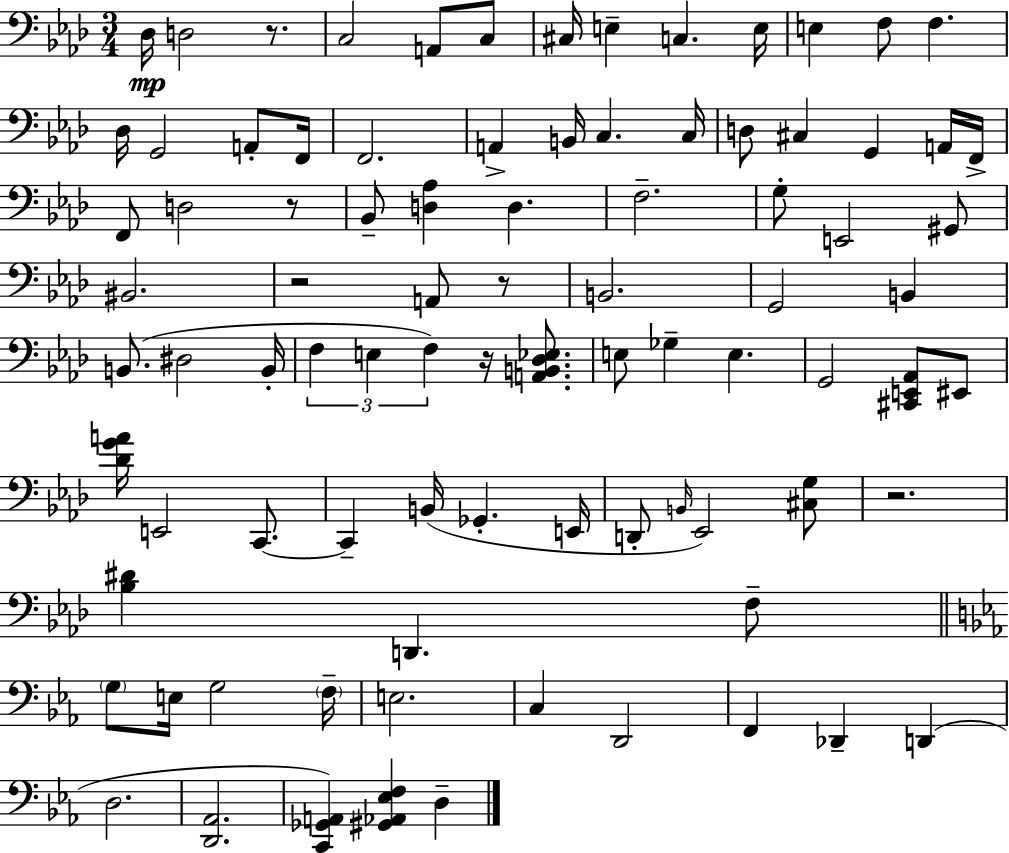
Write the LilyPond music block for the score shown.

{
  \clef bass
  \numericTimeSignature
  \time 3/4
  \key aes \major
  des16\mp d2 r8. | c2 a,8 c8 | cis16 e4-- c4. e16 | e4 f8 f4. | \break des16 g,2 a,8-. f,16 | f,2. | a,4-> b,16 c4. c16 | d8 cis4 g,4 a,16 f,16-> | \break f,8 d2 r8 | bes,8-- <d aes>4 d4. | f2.-- | g8-. e,2 gis,8 | \break bis,2. | r2 a,8 r8 | b,2. | g,2 b,4 | \break b,8.( dis2 b,16-. | \tuplet 3/2 { f4 e4 f4) } r16 <a, b, des ees>8. | e8 ges4-- e4. | g,2 <cis, e, aes,>8 eis,8 | \break <des' g' a'>16 e,2 c,8.~ | c,4-- b,16( ges,4.-. e,16 | d,8-. \grace { b,16 } ees,2) <cis g>8 | r2. | \break <bes dis'>4 d,4. f8-- | \bar "||" \break \key ees \major \parenthesize g8 e16 g2 \parenthesize f16-- | e2. | c4 d,2 | f,4 des,4-- d,4( | \break d2. | <d, aes,>2. | <c, ges, a,>4) <gis, aes, ees f>4 d4-- | \bar "|."
}